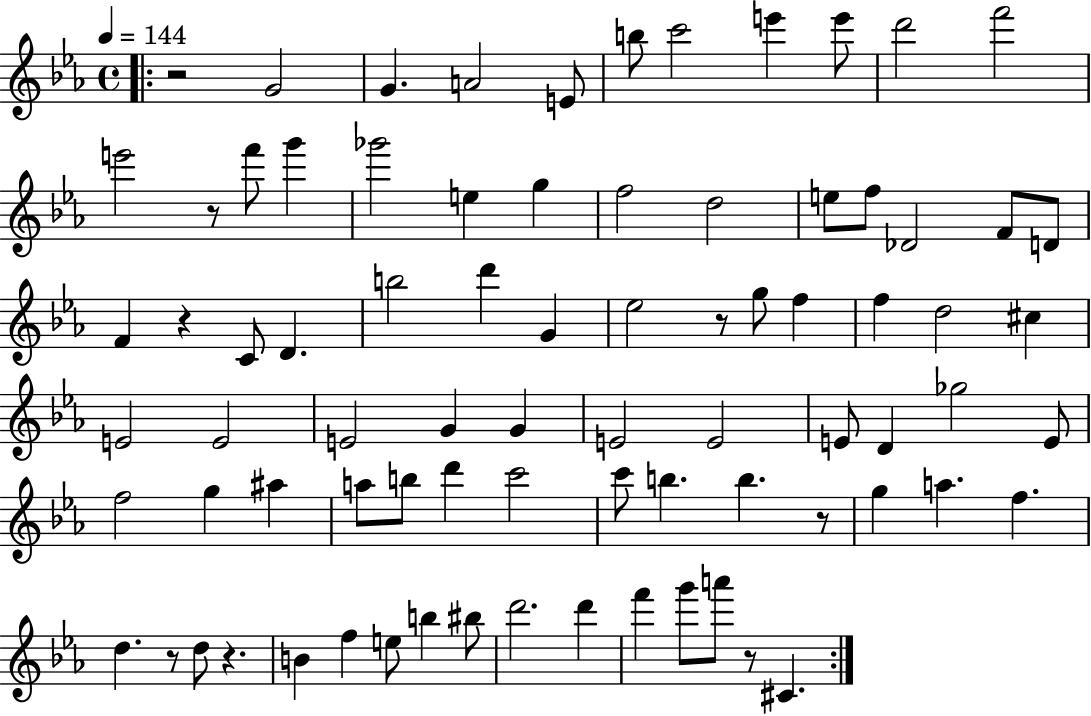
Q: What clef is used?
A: treble